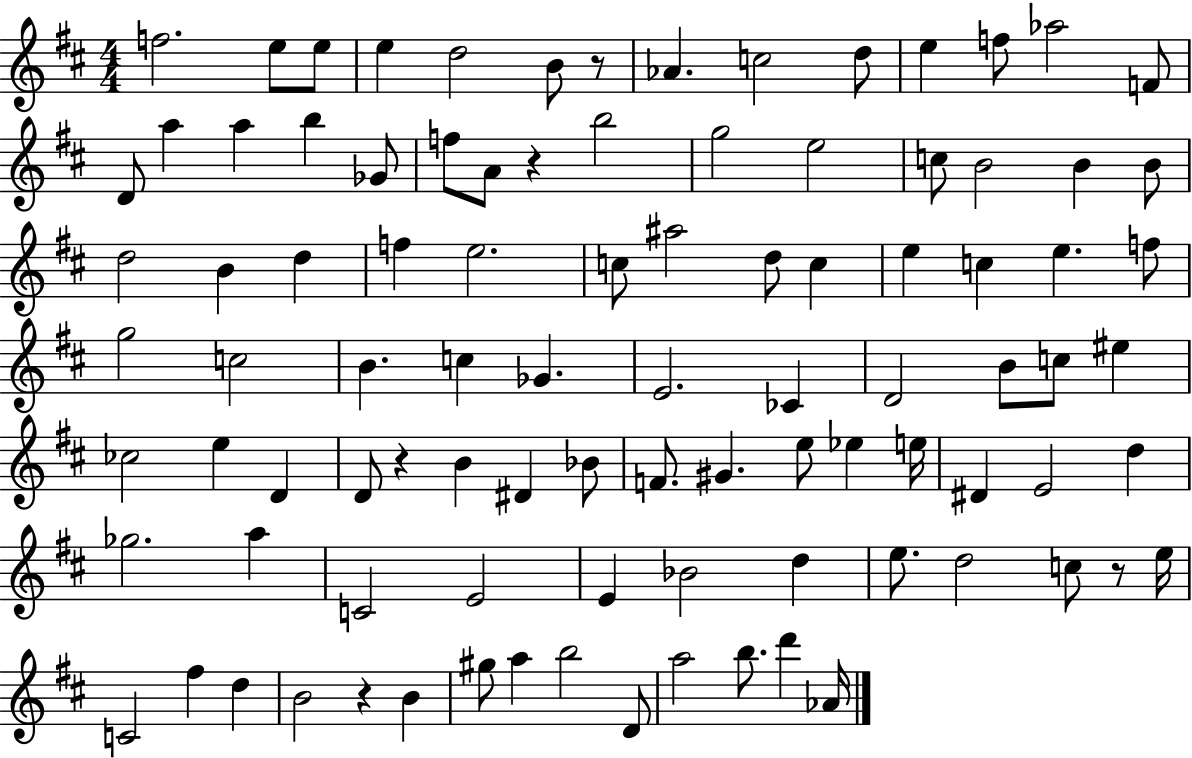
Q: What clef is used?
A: treble